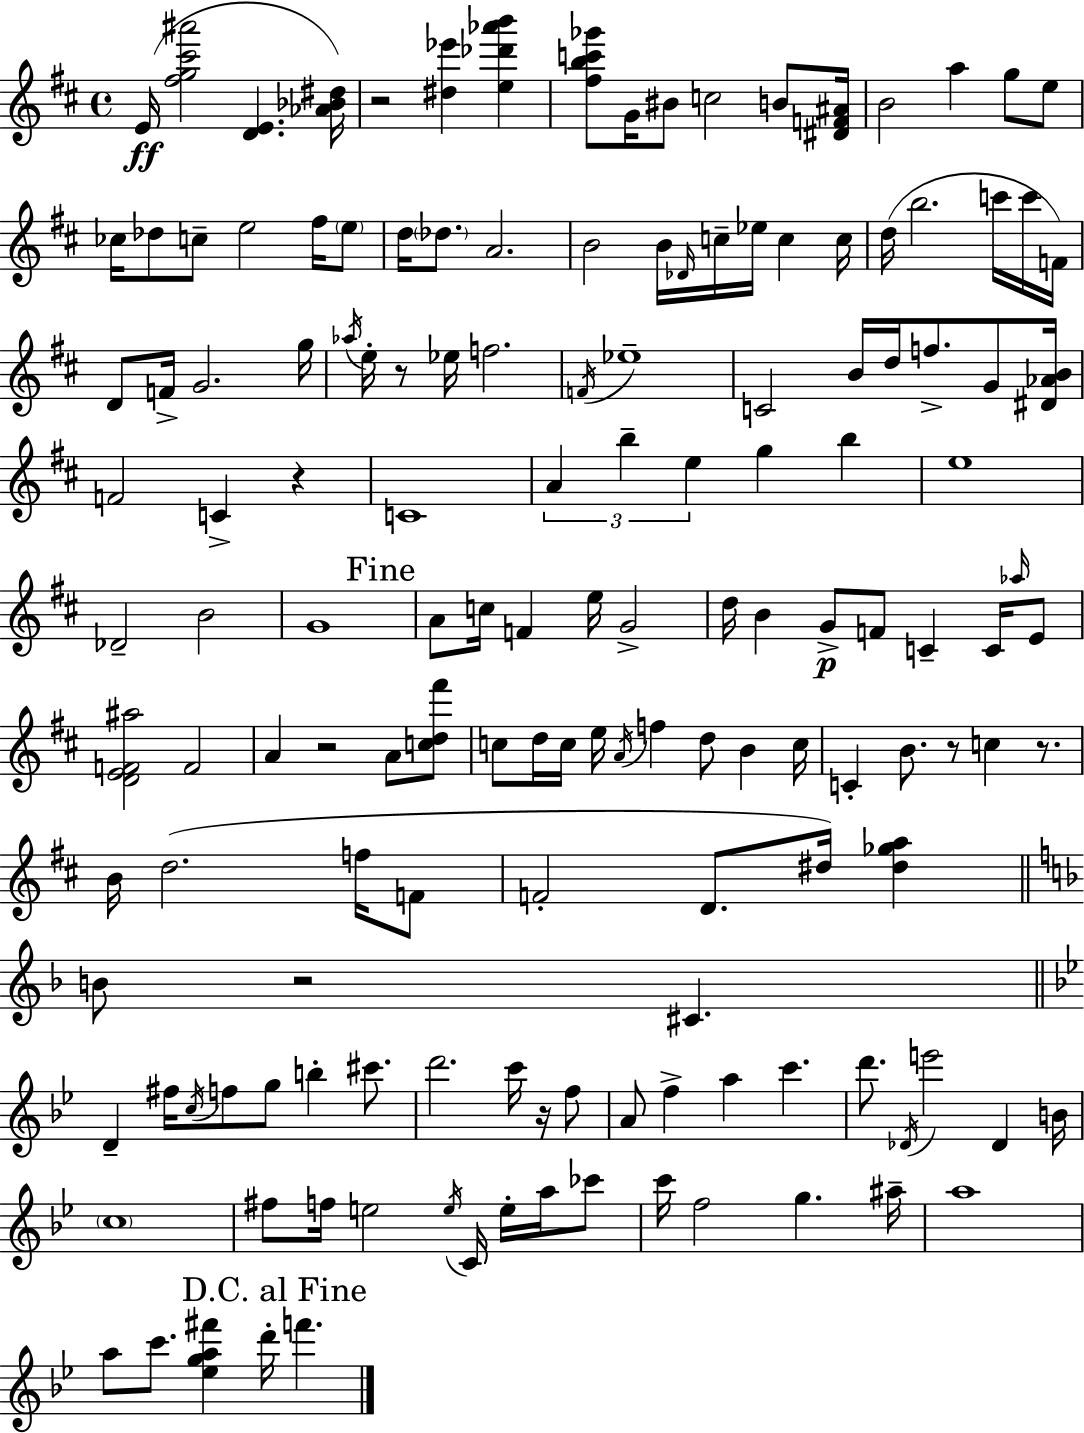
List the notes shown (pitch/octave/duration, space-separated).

E4/s [F#5,G5,C#6,A#6]/h [D4,E4]/q. [Ab4,Bb4,D#5]/s R/h [D#5,Eb6]/q [E5,Db6,Ab6,B6]/q [F#5,B5,C6,Gb6]/e G4/s B#4/e C5/h B4/e [D#4,F4,A#4]/s B4/h A5/q G5/e E5/e Cb5/s Db5/e C5/e E5/h F#5/s E5/e D5/s Db5/e. A4/h. B4/h B4/s {Db4/s} C5/s Eb5/s C5/q C5/s D5/s B5/h. C6/s C6/s F4/s D4/e F4/s G4/h. G5/s {Ab5/s} E5/s R/e Eb5/s F5/h. {F4/s} Eb5/w C4/h B4/s D5/s F5/e. G4/e [D#4,Ab4,B4]/s F4/h C4/q R/q C4/w 3(A4/q B5/q E5/q) G5/q B5/q E5/w Db4/h B4/h G4/w A4/e C5/s F4/q E5/s G4/h D5/s B4/q G4/e F4/e C4/q C4/s {Ab5/s} E4/e [D4,E4,F4,A#5]/h F4/h A4/q R/h A4/e [C5,D5,F#6]/e C5/e D5/s C5/s E5/s {A4/s} F5/q D5/e B4/q C5/s C4/q B4/e. R/e C5/q R/e. B4/s D5/h. F5/s F4/e F4/h D4/e. D#5/s [D#5,Gb5,A5]/q B4/e R/h C#4/q. D4/q F#5/s {C5/s} F5/e G5/e B5/q C#6/e. D6/h. C6/s R/s F5/e A4/e F5/q A5/q C6/q. D6/e. {Db4/s} E6/h Db4/q B4/s C5/w F#5/e F5/s E5/h {E5/s} C4/s E5/s A5/s Cb6/e C6/s F5/h G5/q. A#5/s A5/w A5/e C6/e. [Eb5,G5,A5,F#6]/q D6/s F6/q.